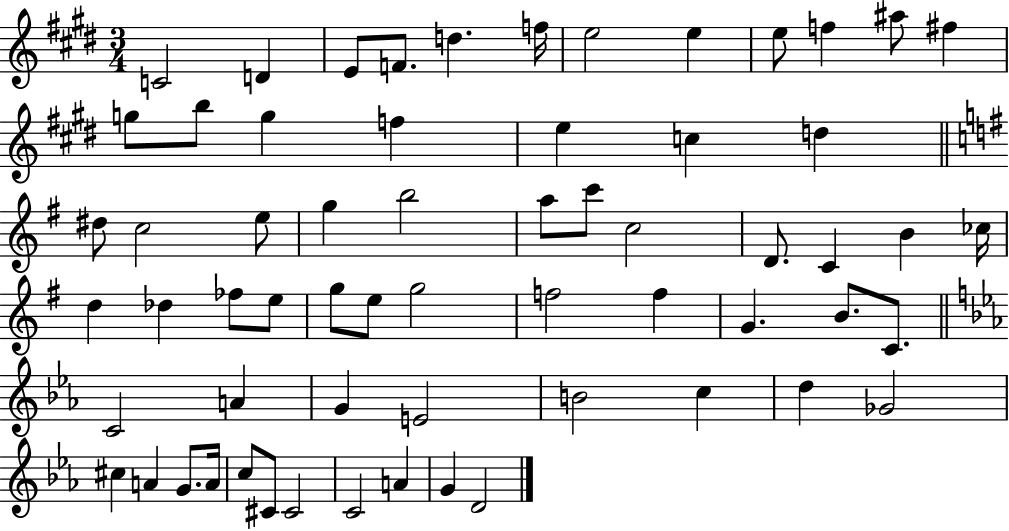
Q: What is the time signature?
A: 3/4